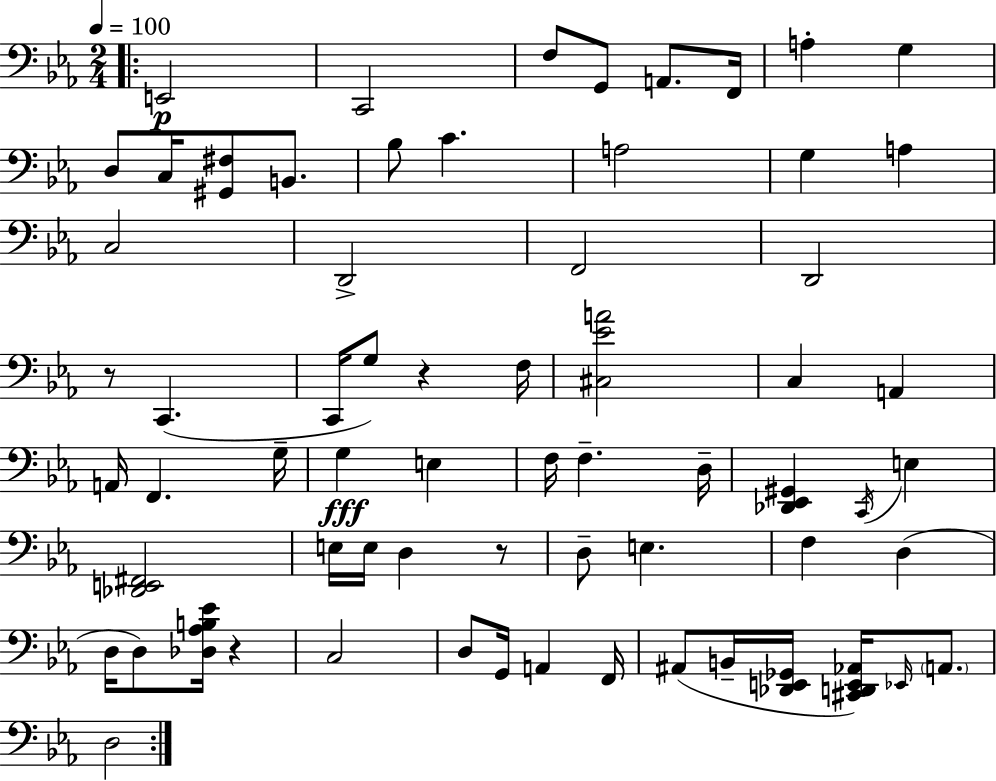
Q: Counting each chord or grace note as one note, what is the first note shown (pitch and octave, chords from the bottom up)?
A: E2